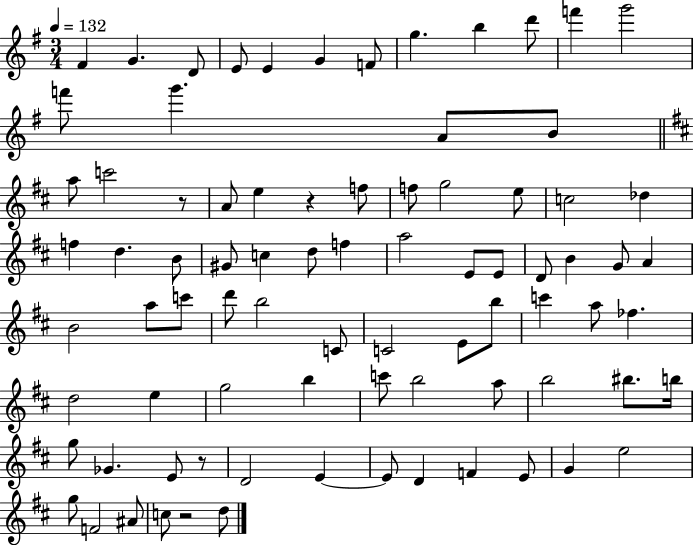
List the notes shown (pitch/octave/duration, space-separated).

F#4/q G4/q. D4/e E4/e E4/q G4/q F4/e G5/q. B5/q D6/e F6/q G6/h F6/e G6/q. A4/e B4/e A5/e C6/h R/e A4/e E5/q R/q F5/e F5/e G5/h E5/e C5/h Db5/q F5/q D5/q. B4/e G#4/e C5/q D5/e F5/q A5/h E4/e E4/e D4/e B4/q G4/e A4/q B4/h A5/e C6/e D6/e B5/h C4/e C4/h E4/e B5/e C6/q A5/e Fb5/q. D5/h E5/q G5/h B5/q C6/e B5/h A5/e B5/h B#5/e. B5/s G5/e Gb4/q. E4/e R/e D4/h E4/q E4/e D4/q F4/q E4/e G4/q E5/h G5/e F4/h A#4/e C5/e R/h D5/e